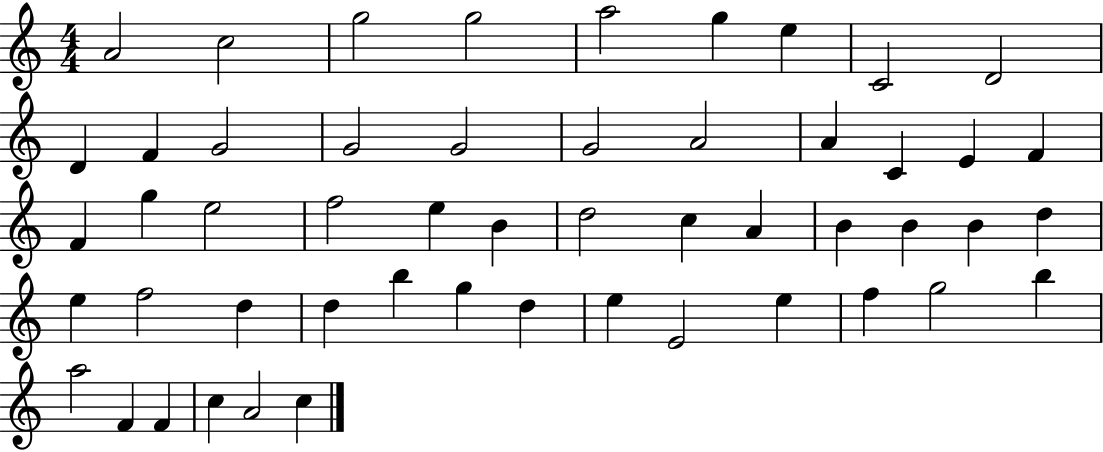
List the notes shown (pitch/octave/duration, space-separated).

A4/h C5/h G5/h G5/h A5/h G5/q E5/q C4/h D4/h D4/q F4/q G4/h G4/h G4/h G4/h A4/h A4/q C4/q E4/q F4/q F4/q G5/q E5/h F5/h E5/q B4/q D5/h C5/q A4/q B4/q B4/q B4/q D5/q E5/q F5/h D5/q D5/q B5/q G5/q D5/q E5/q E4/h E5/q F5/q G5/h B5/q A5/h F4/q F4/q C5/q A4/h C5/q